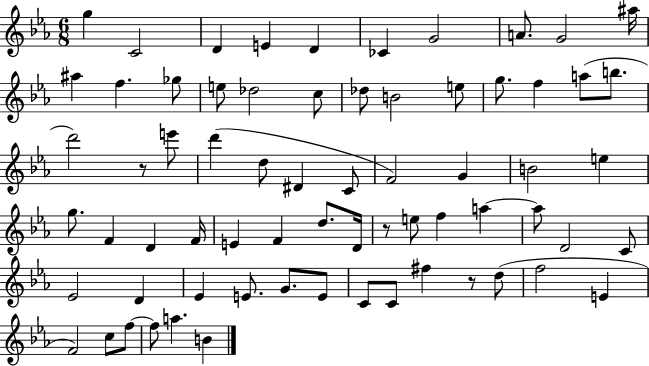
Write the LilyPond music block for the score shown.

{
  \clef treble
  \numericTimeSignature
  \time 6/8
  \key ees \major
  g''4 c'2 | d'4 e'4 d'4 | ces'4 g'2 | a'8. g'2 ais''16 | \break ais''4 f''4. ges''8 | e''8 des''2 c''8 | des''8 b'2 e''8 | g''8. f''4 a''8( b''8. | \break d'''2) r8 e'''8 | d'''4( d''8 dis'4 c'8 | f'2) g'4 | b'2 e''4 | \break g''8. f'4 d'4 f'16 | e'4 f'4 d''8. d'16 | r8 e''8 f''4 a''4~ | a''8 d'2 c'8 | \break ees'2 d'4 | ees'4 e'8. g'8. e'8 | c'8 c'8 fis''4 r8 d''8( | f''2 e'4 | \break f'2) c''8 f''8~ | f''8 a''4. b'4 | \bar "|."
}